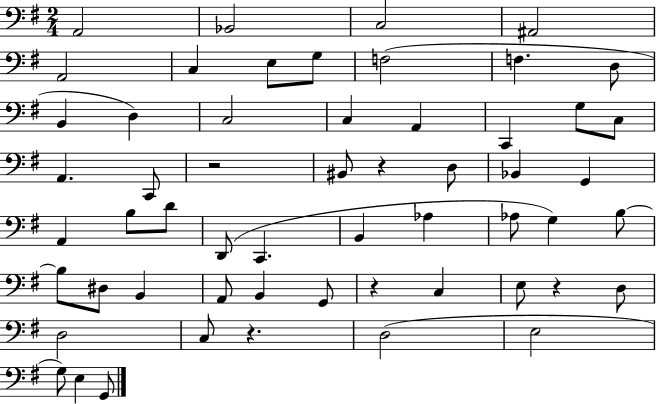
{
  \clef bass
  \numericTimeSignature
  \time 2/4
  \key g \major
  a,2 | bes,2 | c2 | ais,2 | \break a,2 | c4 e8 g8 | f2( | f4. d8 | \break b,4 d4) | c2 | c4 a,4 | c,4 g8 c8 | \break a,4. c,8 | r2 | bis,8 r4 d8 | bes,4 g,4 | \break a,4 b8 d'8 | d,8( c,4. | b,4 aes4 | aes8 g4) b8~ | \break b8 dis8 b,4 | a,8 b,4 g,8 | r4 c4 | e8 r4 d8 | \break d2 | c8 r4. | d2( | e2 | \break g8) e4 g,8 | \bar "|."
}